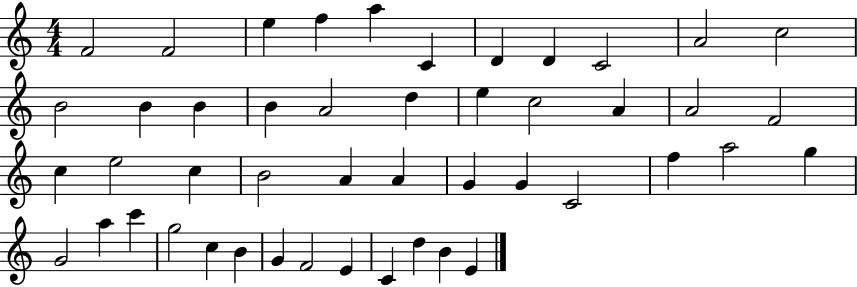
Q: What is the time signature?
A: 4/4